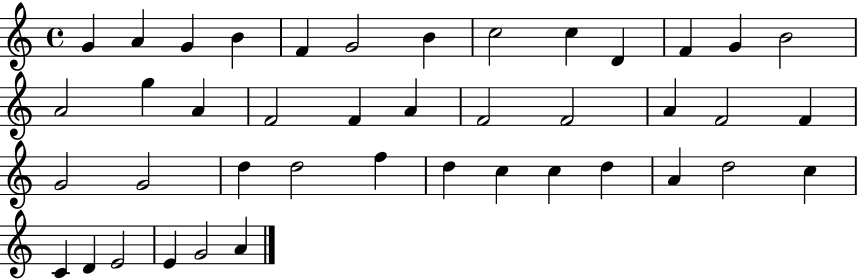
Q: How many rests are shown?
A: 0